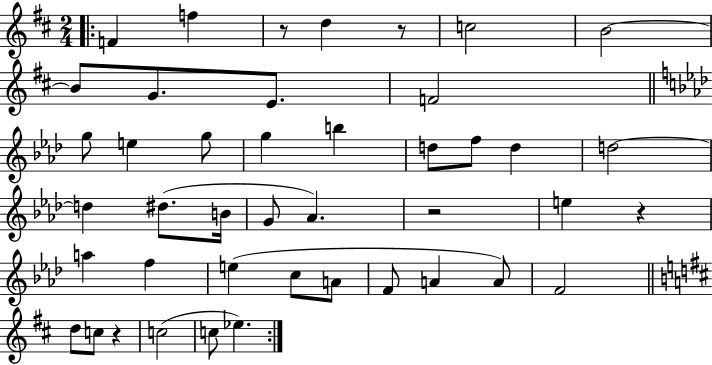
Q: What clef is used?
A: treble